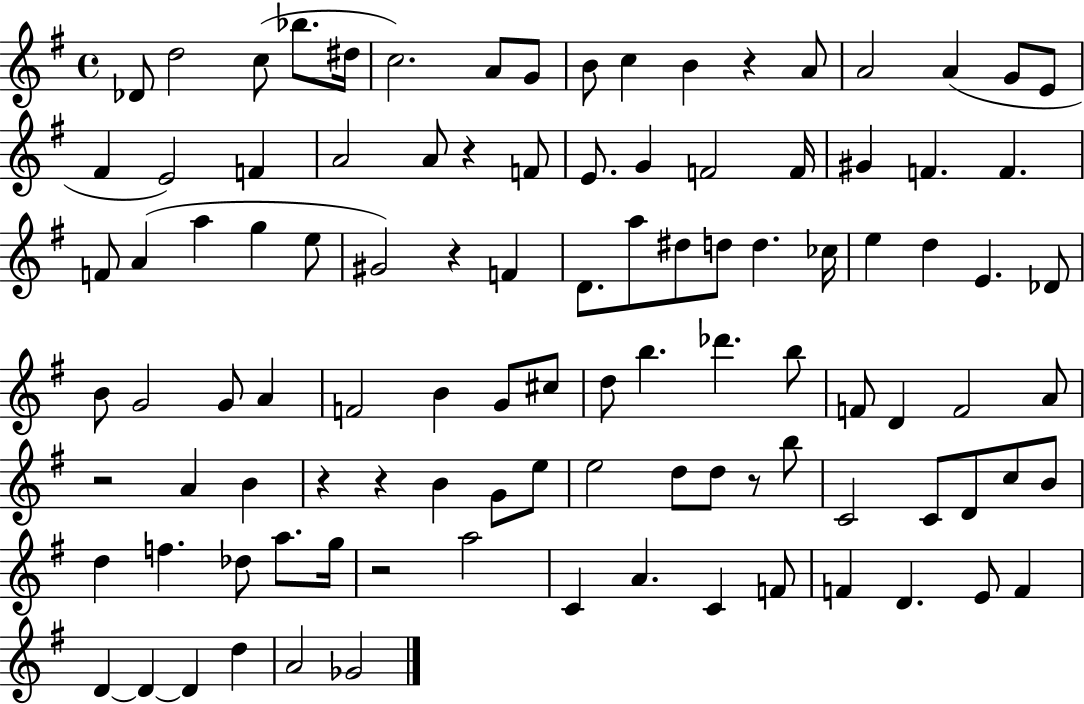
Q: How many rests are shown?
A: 8